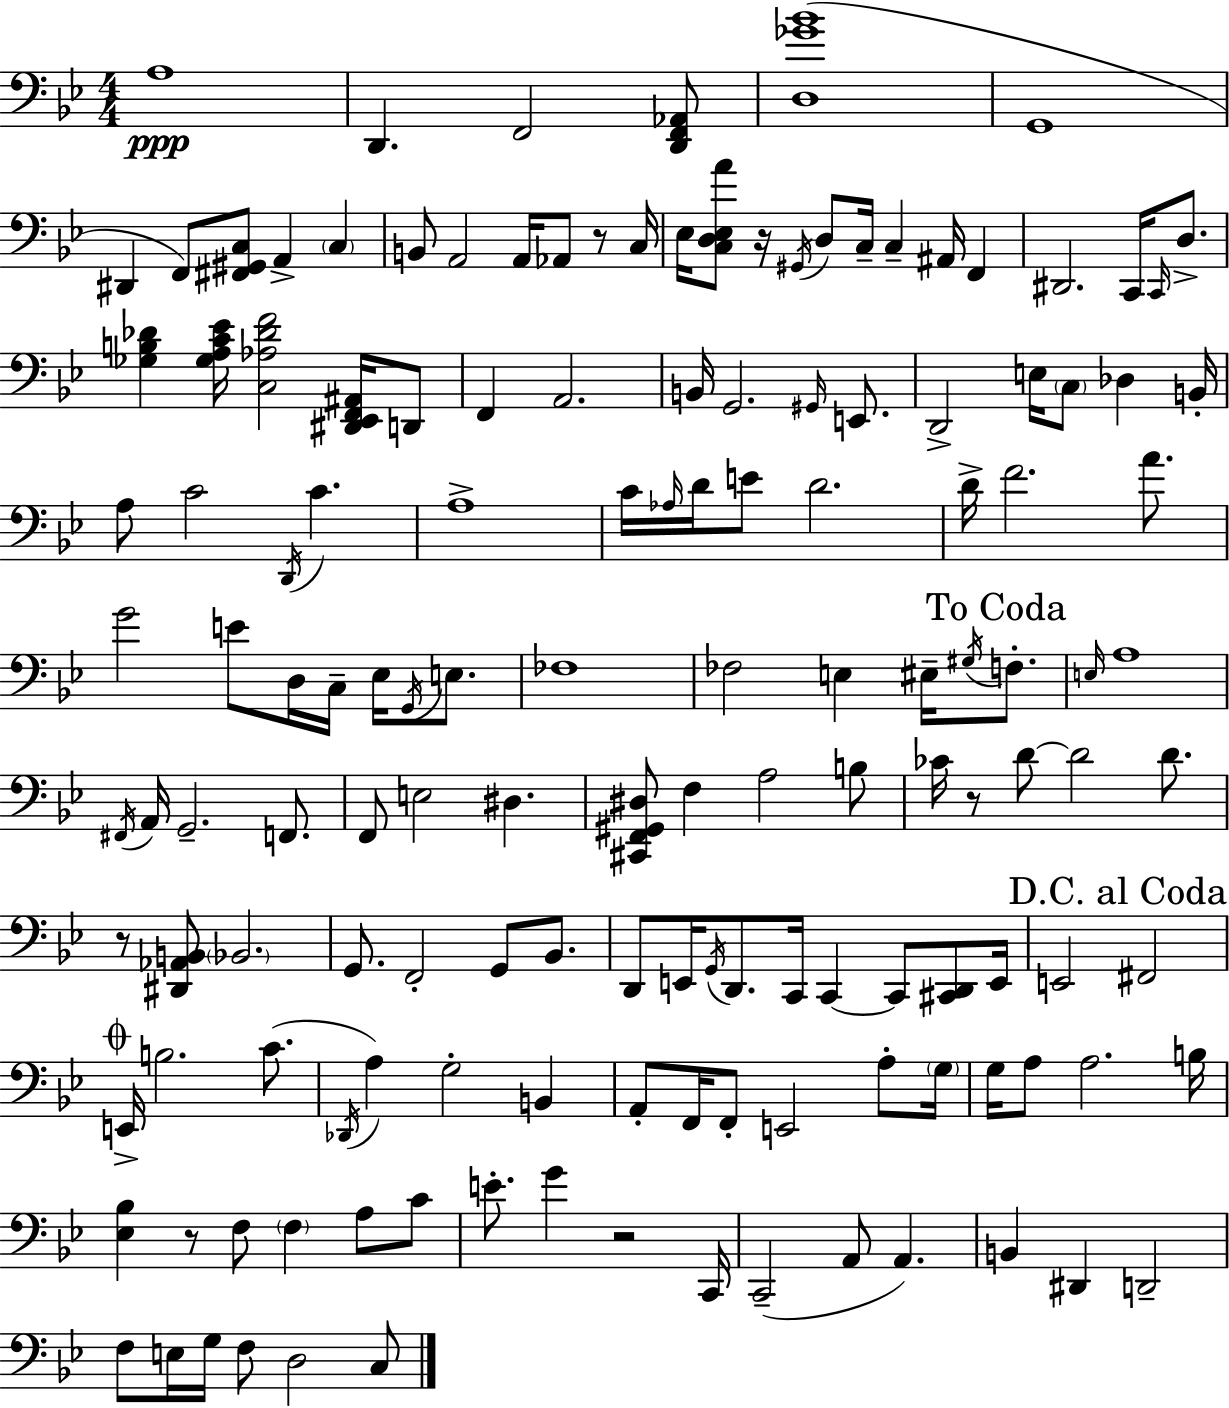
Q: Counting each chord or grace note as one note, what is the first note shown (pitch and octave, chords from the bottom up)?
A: A3